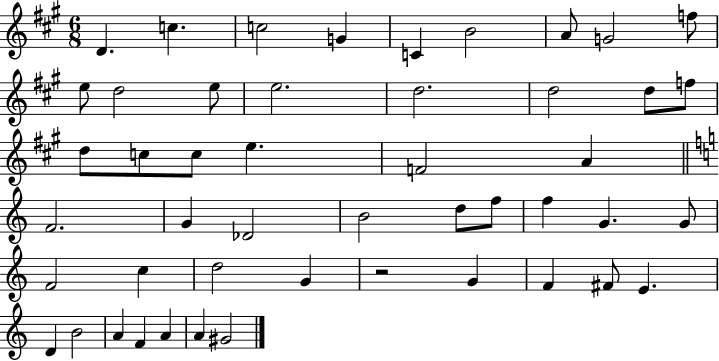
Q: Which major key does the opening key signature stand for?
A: A major